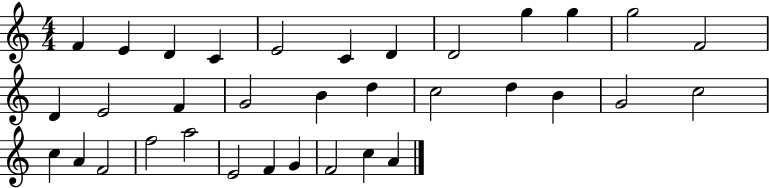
F4/q E4/q D4/q C4/q E4/h C4/q D4/q D4/h G5/q G5/q G5/h F4/h D4/q E4/h F4/q G4/h B4/q D5/q C5/h D5/q B4/q G4/h C5/h C5/q A4/q F4/h F5/h A5/h E4/h F4/q G4/q F4/h C5/q A4/q